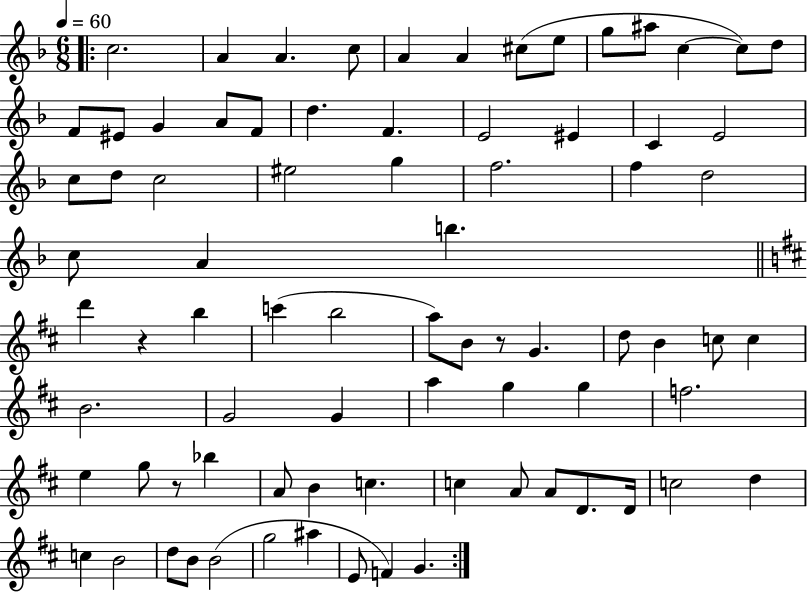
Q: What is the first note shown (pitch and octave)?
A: C5